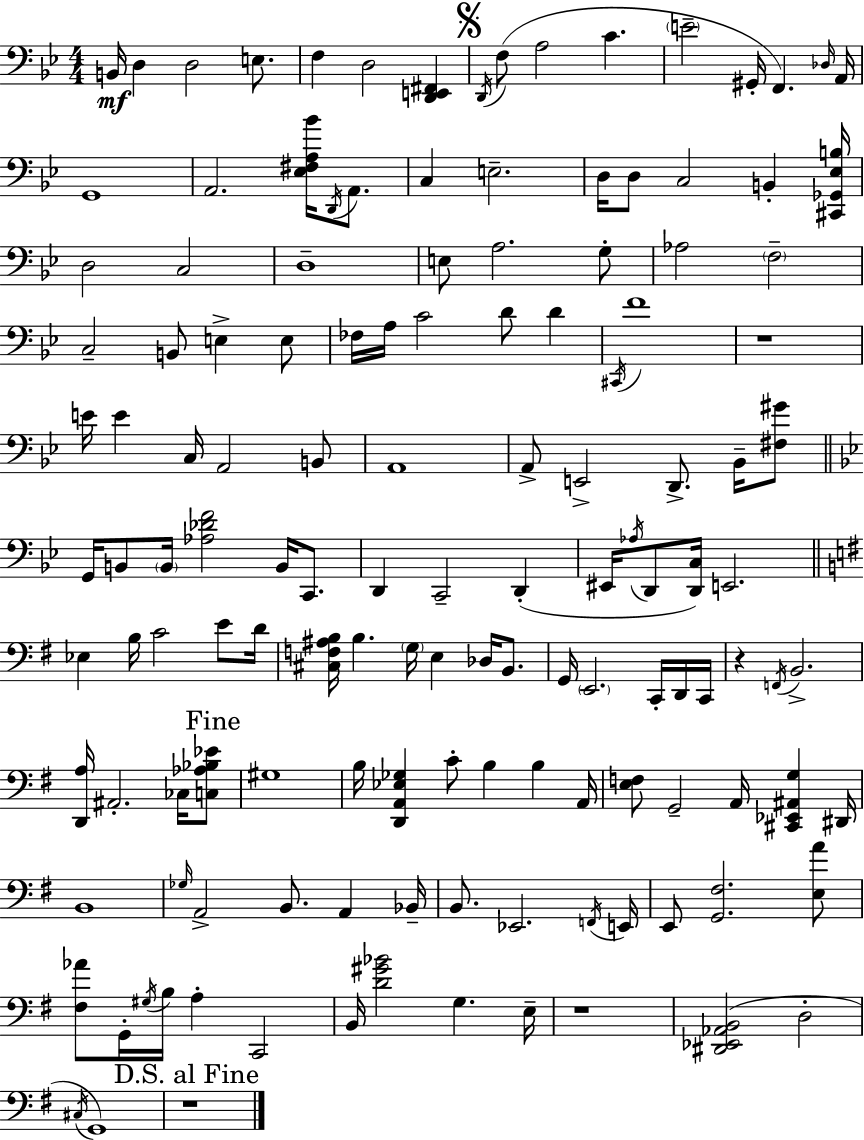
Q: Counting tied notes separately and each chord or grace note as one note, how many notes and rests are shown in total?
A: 137